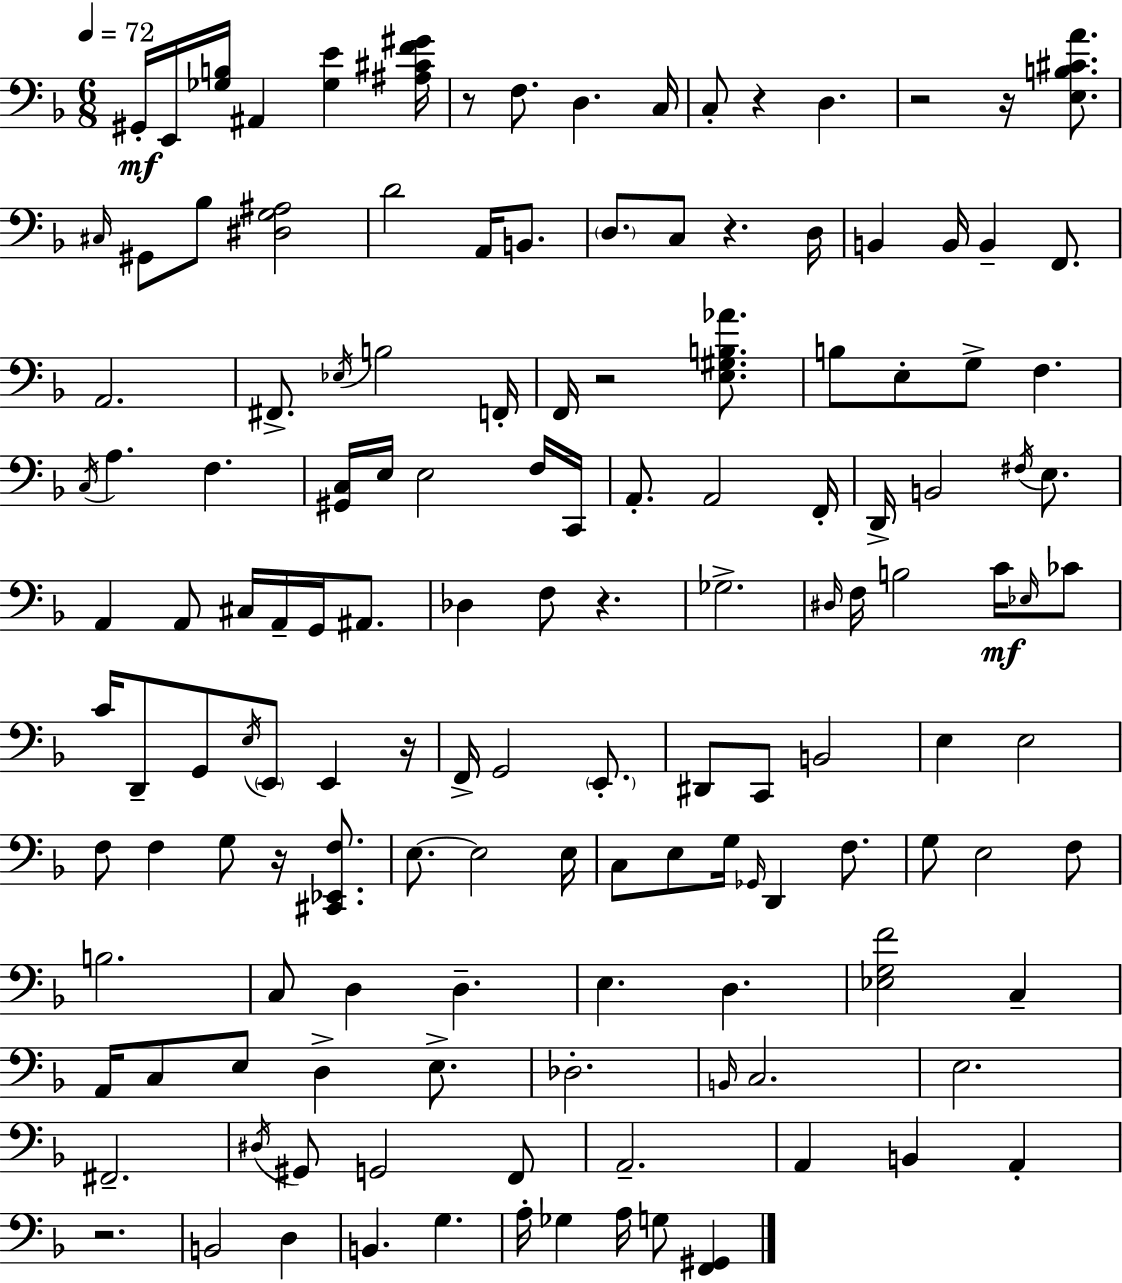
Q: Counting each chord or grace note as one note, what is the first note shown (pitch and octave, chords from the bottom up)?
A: G#2